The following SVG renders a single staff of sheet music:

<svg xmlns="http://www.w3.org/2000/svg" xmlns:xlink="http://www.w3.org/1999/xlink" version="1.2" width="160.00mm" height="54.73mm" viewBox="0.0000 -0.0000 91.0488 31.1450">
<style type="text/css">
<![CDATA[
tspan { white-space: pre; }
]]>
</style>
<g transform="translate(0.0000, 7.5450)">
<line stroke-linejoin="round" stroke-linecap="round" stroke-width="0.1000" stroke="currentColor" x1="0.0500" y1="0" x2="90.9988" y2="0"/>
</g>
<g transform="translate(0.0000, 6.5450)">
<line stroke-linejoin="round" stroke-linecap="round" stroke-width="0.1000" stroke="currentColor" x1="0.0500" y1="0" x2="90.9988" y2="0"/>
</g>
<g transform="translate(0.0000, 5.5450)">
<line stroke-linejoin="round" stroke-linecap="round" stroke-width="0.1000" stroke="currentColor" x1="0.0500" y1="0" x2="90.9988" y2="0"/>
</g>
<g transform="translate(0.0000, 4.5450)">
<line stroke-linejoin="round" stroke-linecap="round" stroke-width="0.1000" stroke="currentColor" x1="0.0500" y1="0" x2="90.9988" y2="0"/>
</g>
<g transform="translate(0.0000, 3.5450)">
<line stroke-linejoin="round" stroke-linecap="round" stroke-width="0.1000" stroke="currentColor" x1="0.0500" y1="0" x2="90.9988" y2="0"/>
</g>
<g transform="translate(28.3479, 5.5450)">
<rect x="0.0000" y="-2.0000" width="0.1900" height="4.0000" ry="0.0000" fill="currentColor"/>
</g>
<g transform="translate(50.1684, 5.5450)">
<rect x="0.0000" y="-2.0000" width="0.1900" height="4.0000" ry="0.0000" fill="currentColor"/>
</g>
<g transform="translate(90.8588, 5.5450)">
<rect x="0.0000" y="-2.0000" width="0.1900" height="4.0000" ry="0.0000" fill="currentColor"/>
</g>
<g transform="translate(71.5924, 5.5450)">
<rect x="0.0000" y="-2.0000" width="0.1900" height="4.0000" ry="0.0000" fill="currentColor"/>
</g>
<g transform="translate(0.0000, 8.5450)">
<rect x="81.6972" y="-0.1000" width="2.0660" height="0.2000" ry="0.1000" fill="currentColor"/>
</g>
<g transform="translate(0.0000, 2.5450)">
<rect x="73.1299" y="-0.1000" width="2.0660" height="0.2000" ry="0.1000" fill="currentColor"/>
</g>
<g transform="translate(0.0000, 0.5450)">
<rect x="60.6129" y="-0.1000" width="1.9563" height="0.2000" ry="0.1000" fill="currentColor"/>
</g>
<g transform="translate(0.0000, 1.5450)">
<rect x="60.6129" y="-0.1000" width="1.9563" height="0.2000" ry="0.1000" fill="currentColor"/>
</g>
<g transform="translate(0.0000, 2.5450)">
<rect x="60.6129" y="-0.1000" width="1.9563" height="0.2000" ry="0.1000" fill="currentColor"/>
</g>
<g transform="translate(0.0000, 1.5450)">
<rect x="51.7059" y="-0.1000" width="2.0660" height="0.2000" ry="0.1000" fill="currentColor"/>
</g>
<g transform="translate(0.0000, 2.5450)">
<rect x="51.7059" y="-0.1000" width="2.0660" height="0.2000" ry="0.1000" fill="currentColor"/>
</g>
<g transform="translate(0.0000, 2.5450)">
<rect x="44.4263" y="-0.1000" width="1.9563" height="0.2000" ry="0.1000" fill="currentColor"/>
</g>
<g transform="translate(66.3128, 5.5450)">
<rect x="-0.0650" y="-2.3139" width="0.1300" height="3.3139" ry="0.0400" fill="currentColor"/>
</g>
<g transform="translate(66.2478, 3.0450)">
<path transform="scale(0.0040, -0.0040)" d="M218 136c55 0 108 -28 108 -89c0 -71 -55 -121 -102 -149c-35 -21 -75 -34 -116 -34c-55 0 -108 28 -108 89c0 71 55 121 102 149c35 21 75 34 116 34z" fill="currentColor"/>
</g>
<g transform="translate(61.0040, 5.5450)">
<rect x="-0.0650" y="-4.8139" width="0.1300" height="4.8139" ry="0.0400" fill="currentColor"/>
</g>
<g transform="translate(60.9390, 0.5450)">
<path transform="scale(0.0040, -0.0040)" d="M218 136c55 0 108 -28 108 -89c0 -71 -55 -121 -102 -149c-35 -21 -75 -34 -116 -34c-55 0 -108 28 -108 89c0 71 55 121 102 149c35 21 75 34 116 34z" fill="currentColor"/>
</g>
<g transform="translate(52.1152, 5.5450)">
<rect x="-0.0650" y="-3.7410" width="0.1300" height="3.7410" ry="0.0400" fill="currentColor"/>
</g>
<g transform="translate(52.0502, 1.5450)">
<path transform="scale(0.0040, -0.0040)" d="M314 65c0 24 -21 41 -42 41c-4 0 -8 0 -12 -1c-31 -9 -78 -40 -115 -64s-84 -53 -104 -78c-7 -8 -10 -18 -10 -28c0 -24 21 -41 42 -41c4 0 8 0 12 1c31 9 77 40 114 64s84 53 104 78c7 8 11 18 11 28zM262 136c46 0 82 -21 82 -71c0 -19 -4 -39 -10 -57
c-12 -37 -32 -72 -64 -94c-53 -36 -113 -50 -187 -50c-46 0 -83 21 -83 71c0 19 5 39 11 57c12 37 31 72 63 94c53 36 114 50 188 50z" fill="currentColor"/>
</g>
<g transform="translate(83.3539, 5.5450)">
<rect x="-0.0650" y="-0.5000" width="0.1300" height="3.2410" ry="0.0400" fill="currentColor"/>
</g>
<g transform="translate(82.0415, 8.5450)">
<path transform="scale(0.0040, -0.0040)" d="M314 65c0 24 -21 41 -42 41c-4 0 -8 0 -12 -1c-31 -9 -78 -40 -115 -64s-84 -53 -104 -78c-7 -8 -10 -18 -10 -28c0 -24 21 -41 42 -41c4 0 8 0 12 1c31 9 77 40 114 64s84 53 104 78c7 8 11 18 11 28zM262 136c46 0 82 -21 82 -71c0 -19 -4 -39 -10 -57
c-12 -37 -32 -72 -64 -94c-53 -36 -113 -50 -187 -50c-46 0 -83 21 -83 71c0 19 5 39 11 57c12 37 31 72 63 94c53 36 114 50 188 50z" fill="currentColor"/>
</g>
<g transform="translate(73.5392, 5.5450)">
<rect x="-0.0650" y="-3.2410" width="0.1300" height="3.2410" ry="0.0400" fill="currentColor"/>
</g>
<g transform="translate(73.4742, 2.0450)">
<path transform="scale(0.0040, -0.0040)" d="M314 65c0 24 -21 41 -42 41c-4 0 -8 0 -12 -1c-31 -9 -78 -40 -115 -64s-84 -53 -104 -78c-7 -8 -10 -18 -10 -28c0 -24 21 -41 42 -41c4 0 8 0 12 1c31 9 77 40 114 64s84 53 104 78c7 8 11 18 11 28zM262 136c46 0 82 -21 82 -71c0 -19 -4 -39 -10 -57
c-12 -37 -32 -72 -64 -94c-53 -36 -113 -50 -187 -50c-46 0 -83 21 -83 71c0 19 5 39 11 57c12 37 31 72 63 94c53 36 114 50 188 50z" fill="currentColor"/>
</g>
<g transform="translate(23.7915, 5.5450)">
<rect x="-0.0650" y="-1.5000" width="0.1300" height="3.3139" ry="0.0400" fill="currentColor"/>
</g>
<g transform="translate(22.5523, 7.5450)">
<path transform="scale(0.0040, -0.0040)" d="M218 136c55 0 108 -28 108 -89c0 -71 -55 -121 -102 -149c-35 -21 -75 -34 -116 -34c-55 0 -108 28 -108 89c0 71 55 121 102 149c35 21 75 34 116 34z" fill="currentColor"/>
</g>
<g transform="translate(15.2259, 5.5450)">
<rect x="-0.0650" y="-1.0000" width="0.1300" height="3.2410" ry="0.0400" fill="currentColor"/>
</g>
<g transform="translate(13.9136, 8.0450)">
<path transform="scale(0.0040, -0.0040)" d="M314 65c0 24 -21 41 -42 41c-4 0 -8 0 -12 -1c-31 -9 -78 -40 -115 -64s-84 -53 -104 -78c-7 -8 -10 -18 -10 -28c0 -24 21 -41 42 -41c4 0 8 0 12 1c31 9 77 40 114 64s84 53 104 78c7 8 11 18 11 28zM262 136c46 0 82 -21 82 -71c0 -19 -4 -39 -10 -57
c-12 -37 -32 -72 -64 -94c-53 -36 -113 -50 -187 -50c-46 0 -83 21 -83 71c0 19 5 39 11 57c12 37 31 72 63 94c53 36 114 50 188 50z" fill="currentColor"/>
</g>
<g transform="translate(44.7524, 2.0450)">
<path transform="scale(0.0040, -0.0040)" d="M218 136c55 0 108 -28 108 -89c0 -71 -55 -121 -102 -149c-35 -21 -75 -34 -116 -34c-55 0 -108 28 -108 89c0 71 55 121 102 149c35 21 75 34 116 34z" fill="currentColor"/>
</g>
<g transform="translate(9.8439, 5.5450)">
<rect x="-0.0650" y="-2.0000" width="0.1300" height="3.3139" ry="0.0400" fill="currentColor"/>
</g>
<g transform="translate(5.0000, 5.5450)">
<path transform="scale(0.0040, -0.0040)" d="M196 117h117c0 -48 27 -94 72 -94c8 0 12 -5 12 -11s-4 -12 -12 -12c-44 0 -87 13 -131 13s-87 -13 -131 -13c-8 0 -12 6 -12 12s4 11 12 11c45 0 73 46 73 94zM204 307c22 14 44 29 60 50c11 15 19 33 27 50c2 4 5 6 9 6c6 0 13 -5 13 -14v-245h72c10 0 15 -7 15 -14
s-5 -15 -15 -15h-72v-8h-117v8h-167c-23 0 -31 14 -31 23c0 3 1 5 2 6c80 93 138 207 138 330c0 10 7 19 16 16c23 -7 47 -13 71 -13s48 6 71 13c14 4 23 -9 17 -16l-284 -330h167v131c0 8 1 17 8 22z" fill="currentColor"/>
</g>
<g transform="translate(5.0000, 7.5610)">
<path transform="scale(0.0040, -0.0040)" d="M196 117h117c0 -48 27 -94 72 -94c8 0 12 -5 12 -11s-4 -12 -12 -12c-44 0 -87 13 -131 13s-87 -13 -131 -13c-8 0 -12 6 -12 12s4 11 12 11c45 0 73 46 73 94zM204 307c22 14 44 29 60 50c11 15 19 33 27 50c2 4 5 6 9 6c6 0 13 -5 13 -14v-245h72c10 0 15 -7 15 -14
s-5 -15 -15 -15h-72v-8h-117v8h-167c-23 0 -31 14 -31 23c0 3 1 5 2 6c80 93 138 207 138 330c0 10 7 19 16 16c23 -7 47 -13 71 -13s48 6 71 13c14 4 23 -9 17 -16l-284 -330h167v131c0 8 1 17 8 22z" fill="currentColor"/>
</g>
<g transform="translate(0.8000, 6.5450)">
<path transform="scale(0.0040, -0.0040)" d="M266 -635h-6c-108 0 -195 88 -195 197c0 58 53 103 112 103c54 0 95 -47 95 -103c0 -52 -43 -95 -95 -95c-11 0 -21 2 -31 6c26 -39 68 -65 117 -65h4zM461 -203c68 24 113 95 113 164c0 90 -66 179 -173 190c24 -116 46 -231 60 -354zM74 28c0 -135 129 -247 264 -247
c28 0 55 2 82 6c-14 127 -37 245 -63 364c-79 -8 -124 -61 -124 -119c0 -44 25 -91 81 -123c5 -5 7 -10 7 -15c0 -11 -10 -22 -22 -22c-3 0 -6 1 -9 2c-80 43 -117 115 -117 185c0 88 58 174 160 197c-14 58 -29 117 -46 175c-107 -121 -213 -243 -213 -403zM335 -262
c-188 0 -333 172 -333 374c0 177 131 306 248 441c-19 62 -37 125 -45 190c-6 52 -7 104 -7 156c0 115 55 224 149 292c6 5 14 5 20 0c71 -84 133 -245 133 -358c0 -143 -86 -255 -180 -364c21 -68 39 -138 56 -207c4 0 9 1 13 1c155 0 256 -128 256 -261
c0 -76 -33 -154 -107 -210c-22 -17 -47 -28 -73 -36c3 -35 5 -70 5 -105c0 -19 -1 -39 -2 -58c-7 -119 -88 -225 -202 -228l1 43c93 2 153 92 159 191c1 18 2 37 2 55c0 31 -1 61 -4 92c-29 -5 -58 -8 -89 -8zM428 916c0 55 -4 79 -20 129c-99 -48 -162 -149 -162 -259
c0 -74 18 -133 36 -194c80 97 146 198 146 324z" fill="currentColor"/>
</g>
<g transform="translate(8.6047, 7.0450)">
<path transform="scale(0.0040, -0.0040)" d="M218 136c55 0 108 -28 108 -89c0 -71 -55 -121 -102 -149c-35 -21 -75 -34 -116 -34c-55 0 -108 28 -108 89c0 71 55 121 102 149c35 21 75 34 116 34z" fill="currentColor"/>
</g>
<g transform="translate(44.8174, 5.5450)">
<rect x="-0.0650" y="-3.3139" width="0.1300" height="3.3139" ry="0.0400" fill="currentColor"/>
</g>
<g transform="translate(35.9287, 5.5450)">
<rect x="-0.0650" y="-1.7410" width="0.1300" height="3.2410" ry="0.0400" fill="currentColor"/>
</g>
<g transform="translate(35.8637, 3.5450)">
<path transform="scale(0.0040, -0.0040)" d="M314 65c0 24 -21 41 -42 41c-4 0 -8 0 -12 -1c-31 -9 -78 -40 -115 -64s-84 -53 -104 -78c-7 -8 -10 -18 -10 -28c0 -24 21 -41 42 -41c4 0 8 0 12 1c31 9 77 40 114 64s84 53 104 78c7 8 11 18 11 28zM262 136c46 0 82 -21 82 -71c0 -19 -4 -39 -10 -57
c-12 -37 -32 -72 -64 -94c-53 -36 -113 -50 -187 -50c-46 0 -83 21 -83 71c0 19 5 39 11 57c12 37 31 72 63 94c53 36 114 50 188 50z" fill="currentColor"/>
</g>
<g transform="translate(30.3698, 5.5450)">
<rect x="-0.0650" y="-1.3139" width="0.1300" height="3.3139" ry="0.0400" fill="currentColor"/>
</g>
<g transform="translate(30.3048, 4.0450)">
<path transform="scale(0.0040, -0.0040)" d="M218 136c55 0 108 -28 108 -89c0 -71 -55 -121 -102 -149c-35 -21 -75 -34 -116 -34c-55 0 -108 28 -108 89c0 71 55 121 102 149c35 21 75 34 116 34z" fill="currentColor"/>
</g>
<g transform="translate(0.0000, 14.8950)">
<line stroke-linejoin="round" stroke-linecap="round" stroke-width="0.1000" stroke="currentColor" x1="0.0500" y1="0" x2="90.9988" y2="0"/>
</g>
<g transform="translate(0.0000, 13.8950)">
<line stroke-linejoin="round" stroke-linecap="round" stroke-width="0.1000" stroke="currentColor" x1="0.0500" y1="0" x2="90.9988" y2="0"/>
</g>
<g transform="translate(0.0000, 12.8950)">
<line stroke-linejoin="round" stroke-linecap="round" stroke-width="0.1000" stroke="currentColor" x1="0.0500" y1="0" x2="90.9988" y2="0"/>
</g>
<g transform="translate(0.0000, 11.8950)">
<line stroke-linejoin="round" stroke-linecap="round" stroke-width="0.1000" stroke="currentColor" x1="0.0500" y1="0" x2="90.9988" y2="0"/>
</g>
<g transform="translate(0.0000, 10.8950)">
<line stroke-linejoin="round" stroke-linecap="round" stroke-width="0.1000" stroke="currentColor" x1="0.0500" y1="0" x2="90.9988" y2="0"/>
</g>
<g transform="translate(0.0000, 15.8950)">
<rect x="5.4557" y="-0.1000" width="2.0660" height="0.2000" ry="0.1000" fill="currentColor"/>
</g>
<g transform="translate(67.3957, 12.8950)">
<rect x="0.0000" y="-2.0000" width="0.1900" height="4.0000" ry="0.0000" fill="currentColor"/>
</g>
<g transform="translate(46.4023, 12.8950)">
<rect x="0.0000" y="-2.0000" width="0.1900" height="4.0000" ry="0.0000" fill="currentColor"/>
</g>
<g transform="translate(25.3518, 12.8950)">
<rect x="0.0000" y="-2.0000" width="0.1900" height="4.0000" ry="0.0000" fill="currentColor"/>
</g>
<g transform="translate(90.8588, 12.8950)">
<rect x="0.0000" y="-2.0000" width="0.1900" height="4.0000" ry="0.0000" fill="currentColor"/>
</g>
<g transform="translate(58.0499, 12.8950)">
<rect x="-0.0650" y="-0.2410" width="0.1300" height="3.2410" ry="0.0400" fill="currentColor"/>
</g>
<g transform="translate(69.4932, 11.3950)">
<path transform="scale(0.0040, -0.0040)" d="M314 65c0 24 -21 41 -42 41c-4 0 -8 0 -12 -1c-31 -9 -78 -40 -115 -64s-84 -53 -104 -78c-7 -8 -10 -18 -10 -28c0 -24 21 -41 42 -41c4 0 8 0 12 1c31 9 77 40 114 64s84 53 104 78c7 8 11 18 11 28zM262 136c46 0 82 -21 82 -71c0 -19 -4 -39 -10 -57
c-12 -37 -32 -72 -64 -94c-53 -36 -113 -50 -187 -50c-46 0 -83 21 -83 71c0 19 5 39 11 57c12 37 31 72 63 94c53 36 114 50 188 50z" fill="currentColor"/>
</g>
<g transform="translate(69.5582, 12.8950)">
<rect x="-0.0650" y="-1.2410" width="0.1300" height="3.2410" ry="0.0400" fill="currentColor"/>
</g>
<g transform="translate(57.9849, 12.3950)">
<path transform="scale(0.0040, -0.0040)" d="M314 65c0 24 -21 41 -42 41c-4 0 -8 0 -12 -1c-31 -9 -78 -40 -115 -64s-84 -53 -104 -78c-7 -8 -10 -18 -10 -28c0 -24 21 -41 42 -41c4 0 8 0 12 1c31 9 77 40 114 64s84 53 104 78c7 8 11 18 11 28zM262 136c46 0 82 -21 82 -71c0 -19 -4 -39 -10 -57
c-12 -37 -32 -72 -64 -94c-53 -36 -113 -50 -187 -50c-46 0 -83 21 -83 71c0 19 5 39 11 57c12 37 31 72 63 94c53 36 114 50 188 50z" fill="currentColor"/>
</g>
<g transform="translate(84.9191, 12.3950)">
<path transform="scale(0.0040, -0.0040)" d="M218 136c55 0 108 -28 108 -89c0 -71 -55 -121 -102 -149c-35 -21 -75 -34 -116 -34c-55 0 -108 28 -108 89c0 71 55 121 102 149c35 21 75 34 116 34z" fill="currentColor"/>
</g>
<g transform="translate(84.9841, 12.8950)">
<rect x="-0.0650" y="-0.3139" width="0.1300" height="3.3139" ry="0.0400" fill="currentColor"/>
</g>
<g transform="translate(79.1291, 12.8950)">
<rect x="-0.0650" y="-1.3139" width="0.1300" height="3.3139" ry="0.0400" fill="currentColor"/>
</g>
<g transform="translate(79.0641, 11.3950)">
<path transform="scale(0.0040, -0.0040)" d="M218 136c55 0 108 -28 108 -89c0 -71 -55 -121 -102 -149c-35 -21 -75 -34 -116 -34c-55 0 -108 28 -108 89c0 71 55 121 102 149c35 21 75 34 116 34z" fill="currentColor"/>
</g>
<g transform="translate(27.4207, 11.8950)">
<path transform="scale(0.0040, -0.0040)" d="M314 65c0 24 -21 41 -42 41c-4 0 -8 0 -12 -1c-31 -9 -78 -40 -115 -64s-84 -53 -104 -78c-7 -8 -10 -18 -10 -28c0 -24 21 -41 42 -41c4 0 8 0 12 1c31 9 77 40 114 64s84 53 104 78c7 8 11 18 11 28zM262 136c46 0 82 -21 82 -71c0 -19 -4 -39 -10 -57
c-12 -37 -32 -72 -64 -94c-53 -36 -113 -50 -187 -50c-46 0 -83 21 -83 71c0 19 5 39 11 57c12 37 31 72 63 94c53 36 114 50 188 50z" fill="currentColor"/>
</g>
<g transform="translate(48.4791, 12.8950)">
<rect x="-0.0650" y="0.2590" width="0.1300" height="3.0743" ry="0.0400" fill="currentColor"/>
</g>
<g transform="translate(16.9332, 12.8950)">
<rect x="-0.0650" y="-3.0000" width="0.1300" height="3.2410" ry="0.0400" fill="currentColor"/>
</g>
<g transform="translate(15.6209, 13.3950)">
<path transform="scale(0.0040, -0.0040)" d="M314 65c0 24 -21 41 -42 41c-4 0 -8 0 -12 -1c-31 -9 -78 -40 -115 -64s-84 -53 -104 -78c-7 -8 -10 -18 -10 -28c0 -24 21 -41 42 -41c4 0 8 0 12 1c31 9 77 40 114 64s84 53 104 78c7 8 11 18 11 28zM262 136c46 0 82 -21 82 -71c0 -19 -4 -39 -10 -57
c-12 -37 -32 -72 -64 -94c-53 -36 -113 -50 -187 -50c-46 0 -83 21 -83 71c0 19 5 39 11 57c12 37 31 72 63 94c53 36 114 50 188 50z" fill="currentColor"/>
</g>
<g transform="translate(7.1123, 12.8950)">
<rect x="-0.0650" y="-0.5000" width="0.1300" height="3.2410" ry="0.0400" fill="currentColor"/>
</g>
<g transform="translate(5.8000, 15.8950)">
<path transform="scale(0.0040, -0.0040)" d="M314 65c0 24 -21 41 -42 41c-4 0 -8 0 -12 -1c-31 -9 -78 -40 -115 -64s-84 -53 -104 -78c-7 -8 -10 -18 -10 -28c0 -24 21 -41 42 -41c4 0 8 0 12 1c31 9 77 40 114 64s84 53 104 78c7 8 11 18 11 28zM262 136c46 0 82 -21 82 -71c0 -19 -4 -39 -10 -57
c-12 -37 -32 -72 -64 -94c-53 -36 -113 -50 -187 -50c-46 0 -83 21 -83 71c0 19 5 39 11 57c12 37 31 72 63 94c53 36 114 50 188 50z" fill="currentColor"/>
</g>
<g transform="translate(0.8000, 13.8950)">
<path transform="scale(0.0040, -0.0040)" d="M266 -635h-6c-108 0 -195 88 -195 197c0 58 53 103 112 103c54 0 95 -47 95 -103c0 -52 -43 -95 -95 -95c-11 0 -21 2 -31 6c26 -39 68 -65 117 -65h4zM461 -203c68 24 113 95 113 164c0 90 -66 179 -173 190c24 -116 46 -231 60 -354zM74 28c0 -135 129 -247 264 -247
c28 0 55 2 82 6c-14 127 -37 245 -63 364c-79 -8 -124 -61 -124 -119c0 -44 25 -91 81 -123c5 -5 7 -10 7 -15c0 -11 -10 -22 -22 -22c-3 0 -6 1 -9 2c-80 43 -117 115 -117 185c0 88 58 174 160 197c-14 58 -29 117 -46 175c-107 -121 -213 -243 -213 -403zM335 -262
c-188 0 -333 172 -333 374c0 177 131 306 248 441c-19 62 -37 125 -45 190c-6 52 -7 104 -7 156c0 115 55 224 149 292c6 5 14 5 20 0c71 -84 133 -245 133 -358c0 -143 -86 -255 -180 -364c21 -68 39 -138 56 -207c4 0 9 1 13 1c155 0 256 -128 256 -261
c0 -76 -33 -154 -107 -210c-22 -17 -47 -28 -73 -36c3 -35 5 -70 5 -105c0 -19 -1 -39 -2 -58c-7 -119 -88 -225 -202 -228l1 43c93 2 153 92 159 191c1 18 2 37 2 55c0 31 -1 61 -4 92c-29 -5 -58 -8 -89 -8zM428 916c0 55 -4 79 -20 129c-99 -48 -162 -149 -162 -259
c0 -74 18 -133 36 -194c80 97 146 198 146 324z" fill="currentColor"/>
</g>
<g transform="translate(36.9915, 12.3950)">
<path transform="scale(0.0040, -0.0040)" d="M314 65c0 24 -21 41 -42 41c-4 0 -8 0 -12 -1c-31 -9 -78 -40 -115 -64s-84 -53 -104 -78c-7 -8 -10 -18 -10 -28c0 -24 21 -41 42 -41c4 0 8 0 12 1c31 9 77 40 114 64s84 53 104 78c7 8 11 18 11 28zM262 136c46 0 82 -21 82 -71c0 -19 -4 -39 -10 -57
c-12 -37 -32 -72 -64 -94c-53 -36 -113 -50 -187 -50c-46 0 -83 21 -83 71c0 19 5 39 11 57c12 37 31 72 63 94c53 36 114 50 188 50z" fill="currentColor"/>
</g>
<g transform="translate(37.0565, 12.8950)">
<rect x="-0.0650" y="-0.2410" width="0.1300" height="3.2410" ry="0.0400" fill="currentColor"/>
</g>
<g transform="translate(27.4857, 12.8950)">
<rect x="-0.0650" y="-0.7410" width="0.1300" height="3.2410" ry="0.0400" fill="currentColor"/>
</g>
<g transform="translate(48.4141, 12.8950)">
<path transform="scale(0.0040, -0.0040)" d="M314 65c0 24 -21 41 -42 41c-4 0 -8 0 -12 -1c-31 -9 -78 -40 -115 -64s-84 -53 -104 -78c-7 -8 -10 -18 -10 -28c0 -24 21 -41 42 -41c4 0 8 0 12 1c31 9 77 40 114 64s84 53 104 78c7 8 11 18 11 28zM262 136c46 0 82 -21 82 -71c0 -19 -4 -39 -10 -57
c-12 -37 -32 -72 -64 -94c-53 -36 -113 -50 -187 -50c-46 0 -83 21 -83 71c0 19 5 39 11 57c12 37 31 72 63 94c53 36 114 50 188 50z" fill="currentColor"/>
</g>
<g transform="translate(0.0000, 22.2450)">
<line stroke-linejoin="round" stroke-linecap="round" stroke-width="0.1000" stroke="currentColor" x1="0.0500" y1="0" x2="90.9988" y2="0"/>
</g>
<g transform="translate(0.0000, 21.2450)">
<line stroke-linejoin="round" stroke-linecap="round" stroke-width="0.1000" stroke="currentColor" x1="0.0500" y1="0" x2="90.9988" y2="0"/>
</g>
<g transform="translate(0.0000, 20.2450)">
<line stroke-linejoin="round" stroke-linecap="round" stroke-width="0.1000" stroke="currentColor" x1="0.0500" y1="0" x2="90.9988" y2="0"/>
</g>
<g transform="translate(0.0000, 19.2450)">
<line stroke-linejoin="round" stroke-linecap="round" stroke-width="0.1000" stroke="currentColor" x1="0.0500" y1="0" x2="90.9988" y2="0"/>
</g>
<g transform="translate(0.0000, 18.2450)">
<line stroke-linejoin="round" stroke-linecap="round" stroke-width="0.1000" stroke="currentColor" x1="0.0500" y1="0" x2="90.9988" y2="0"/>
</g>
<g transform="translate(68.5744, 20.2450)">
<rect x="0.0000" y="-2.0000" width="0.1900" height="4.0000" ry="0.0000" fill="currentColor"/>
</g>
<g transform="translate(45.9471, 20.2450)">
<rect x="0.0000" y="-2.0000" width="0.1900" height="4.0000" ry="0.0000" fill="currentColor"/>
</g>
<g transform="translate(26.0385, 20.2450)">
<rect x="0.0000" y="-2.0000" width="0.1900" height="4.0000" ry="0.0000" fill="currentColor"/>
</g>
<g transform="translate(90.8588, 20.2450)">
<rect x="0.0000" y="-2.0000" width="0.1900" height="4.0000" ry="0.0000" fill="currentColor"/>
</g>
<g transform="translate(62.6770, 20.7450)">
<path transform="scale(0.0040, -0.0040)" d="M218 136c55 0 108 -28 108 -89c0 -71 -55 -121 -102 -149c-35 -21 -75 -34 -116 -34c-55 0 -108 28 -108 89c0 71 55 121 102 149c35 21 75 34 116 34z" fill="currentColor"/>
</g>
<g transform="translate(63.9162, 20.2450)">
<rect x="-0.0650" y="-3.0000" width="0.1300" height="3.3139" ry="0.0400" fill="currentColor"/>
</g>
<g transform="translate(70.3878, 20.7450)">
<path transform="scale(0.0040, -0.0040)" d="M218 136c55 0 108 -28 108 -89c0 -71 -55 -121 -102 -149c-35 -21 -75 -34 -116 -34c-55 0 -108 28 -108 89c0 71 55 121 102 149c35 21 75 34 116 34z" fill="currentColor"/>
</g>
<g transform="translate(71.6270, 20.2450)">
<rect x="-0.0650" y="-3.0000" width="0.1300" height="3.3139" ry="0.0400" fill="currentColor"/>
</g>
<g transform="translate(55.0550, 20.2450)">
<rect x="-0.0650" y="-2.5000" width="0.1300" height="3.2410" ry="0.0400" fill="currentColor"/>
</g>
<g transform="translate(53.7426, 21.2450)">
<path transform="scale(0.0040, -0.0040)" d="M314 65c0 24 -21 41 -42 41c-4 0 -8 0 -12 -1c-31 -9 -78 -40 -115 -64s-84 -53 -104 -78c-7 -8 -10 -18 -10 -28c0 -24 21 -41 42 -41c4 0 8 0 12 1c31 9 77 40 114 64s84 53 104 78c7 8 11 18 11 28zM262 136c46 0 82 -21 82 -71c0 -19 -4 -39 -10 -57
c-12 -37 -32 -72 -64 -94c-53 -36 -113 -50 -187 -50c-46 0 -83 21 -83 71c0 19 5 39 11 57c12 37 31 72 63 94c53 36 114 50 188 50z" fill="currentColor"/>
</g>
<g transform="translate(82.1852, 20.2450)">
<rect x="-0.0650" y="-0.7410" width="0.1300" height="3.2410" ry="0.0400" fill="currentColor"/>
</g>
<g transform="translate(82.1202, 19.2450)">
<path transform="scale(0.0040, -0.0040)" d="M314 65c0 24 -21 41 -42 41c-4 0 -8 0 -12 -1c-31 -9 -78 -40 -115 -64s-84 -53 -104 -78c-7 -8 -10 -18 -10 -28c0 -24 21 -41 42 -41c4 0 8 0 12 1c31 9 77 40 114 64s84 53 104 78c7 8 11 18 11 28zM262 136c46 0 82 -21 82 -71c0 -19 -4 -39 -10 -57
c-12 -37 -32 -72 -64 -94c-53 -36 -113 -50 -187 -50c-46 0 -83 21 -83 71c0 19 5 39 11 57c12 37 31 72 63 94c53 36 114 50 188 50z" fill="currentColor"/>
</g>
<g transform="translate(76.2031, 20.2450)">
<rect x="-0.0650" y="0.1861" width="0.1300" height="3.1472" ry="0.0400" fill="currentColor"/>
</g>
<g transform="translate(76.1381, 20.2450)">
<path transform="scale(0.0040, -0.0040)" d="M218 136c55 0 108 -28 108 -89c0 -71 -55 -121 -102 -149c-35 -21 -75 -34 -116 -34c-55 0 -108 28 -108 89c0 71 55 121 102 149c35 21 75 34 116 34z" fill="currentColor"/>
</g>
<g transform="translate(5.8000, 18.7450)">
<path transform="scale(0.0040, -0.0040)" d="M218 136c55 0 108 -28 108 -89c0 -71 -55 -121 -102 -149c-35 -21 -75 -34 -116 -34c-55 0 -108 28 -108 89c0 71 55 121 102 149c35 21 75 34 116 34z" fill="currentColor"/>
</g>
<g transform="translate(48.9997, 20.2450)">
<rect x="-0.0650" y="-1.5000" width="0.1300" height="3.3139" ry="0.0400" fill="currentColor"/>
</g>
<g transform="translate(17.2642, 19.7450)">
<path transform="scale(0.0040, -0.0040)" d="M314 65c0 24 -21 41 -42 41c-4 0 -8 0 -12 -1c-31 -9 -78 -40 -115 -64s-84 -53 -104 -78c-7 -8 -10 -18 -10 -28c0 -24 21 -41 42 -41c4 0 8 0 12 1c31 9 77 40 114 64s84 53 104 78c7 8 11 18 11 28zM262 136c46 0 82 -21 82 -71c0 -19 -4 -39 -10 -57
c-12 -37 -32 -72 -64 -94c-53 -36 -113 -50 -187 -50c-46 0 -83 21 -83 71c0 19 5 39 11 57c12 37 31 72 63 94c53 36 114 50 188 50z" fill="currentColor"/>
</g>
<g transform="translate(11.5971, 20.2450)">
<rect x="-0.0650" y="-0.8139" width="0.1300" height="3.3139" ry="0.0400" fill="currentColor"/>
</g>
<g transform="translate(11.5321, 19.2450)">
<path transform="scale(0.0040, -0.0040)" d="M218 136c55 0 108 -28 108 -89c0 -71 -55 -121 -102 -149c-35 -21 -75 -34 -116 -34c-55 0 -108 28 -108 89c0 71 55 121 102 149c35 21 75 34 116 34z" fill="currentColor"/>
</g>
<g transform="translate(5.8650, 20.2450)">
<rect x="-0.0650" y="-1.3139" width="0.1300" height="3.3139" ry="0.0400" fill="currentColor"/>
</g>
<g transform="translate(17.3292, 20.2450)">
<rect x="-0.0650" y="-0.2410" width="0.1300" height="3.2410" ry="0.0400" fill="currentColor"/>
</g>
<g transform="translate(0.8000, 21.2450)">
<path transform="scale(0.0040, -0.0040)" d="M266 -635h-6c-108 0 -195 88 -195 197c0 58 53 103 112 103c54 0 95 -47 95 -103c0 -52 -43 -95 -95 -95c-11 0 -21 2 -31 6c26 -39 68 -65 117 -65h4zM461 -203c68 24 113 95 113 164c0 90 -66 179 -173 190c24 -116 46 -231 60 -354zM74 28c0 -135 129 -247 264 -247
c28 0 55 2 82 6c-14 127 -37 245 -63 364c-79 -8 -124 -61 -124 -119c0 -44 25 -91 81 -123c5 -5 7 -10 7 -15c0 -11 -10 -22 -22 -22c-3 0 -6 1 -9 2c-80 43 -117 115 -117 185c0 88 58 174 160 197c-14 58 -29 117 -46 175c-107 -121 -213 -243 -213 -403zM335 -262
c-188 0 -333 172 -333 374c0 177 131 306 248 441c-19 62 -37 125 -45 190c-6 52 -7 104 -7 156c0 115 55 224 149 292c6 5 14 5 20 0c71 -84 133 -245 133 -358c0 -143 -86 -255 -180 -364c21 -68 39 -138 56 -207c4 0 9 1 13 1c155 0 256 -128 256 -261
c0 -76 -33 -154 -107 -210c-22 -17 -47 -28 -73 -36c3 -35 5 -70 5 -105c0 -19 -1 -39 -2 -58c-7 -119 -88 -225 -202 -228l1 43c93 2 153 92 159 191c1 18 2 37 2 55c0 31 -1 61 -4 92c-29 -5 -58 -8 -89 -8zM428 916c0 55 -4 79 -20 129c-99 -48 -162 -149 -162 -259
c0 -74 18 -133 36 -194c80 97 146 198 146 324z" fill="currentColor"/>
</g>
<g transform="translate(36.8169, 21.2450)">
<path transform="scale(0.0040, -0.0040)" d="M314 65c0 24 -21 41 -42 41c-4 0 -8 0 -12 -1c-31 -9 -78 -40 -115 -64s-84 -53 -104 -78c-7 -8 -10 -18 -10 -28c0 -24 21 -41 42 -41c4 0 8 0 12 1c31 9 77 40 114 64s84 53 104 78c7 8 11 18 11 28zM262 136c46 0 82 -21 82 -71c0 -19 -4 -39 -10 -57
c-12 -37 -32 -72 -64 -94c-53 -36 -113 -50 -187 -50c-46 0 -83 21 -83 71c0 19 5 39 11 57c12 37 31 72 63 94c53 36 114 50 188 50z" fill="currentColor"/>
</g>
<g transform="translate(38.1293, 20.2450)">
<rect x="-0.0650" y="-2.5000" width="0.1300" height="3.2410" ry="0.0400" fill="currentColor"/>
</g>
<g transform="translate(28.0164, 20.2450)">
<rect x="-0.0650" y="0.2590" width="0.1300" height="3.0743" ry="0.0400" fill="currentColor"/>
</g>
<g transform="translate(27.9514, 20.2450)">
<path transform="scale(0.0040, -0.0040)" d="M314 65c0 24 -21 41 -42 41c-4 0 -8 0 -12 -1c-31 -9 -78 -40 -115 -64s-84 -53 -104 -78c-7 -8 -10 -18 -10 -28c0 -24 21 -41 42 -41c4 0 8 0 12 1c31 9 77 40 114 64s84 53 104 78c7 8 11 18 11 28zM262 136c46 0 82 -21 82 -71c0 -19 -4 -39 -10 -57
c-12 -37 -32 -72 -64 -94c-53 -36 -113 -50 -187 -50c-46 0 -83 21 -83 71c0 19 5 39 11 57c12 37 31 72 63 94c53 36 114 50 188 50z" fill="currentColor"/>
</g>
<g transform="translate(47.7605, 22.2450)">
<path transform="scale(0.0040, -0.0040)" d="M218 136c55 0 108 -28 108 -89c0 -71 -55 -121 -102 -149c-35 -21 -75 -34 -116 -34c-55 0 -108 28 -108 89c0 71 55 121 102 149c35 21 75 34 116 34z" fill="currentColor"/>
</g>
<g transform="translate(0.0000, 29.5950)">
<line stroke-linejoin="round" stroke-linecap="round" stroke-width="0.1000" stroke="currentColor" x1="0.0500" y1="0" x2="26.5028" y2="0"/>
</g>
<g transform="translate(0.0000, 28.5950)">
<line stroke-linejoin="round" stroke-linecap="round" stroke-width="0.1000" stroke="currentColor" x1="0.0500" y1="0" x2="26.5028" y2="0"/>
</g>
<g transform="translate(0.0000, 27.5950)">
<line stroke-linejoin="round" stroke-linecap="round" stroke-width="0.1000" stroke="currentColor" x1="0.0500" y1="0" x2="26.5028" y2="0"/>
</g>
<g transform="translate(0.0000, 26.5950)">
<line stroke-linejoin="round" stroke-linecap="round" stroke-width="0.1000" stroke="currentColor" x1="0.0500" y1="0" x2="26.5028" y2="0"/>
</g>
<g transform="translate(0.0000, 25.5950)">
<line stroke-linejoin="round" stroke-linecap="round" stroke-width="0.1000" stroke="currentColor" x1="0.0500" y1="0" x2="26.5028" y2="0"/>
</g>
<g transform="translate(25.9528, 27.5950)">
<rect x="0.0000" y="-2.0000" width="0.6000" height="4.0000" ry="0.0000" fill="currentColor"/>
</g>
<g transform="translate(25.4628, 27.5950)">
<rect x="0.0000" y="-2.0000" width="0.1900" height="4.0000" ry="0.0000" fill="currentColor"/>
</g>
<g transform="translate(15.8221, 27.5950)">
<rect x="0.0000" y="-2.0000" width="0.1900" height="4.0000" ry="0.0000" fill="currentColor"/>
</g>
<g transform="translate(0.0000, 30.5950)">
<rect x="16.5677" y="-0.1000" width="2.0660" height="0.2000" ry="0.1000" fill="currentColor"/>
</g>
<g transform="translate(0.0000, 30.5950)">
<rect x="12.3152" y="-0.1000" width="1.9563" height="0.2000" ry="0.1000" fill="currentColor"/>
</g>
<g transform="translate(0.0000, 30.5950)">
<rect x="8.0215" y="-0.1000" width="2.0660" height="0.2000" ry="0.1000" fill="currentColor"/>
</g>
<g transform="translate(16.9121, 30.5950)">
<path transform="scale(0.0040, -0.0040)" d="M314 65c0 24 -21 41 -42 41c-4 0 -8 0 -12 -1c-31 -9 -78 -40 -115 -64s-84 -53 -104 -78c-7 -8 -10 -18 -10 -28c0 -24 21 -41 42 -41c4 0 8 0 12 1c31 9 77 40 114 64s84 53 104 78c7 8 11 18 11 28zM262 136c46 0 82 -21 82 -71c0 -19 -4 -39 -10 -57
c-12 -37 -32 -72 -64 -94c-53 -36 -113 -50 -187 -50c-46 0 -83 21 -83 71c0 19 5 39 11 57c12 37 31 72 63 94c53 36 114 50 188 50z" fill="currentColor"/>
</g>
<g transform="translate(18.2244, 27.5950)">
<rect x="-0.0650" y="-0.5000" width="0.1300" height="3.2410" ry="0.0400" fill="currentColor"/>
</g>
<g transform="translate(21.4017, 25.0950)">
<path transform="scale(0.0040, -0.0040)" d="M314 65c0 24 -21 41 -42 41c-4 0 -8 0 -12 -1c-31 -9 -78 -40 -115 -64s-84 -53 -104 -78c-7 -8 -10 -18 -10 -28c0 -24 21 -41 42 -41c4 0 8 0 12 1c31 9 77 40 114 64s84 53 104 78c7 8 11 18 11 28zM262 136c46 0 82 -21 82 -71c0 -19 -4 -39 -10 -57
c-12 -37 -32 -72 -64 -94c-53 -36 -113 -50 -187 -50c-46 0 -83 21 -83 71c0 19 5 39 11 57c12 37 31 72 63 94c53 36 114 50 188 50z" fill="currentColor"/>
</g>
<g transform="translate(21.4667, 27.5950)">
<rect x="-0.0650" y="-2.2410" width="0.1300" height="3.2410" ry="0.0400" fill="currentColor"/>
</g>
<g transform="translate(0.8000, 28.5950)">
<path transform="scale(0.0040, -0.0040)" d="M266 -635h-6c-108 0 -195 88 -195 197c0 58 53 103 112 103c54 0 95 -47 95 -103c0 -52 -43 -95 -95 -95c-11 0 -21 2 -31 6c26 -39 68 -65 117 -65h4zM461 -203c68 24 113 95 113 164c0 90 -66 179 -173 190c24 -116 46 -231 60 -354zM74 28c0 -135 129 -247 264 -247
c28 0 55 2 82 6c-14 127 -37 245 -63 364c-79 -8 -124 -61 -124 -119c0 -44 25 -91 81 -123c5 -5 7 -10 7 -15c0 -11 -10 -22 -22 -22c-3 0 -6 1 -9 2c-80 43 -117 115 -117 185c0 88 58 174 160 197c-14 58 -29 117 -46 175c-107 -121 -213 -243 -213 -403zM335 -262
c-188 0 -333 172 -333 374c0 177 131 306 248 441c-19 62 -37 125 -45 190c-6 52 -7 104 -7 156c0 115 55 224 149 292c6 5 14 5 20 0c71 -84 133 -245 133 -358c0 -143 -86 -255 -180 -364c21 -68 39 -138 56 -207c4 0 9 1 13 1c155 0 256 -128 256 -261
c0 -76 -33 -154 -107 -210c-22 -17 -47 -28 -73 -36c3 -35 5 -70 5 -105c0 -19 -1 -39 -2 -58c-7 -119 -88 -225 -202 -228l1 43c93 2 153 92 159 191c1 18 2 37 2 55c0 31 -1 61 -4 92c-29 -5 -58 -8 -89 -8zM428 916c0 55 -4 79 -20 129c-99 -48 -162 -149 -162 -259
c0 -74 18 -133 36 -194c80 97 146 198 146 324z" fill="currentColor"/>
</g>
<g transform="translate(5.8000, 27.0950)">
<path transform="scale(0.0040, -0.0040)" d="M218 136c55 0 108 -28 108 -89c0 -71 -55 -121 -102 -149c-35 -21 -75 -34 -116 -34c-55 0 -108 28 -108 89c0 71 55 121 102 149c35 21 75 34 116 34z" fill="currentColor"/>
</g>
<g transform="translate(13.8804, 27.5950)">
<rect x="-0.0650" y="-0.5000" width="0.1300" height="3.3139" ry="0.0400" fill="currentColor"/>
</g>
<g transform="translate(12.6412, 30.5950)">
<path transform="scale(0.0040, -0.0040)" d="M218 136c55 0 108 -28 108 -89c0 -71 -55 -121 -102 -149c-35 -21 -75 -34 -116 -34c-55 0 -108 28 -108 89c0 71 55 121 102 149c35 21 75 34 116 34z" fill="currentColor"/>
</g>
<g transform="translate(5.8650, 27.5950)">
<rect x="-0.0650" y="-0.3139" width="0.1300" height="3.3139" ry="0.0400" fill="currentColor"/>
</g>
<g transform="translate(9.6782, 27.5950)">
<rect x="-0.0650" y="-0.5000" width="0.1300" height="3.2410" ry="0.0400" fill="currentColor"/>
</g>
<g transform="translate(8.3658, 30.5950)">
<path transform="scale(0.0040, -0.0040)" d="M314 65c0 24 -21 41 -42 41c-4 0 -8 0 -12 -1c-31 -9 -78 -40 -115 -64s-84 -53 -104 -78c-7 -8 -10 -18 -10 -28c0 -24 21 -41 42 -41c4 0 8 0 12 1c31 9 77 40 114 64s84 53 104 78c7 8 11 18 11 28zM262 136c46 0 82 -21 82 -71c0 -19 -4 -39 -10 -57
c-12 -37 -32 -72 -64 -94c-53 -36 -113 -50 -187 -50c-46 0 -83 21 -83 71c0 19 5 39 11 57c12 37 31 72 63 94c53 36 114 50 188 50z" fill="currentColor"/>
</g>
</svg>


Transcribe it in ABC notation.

X:1
T:
M:4/4
L:1/8
K:C
F2 D4 E2 | e2 f4 b2 | c'4 e'2 g2 | b4 C4 |
C4 A4 | d4 c4 | B4 c4 | e4 e2 c2 |
e2 d2 c4 | B4 G4 | E2 G4 A2 | A2 B2 d4 |
c2 C4 C2 | C4 g4 |]